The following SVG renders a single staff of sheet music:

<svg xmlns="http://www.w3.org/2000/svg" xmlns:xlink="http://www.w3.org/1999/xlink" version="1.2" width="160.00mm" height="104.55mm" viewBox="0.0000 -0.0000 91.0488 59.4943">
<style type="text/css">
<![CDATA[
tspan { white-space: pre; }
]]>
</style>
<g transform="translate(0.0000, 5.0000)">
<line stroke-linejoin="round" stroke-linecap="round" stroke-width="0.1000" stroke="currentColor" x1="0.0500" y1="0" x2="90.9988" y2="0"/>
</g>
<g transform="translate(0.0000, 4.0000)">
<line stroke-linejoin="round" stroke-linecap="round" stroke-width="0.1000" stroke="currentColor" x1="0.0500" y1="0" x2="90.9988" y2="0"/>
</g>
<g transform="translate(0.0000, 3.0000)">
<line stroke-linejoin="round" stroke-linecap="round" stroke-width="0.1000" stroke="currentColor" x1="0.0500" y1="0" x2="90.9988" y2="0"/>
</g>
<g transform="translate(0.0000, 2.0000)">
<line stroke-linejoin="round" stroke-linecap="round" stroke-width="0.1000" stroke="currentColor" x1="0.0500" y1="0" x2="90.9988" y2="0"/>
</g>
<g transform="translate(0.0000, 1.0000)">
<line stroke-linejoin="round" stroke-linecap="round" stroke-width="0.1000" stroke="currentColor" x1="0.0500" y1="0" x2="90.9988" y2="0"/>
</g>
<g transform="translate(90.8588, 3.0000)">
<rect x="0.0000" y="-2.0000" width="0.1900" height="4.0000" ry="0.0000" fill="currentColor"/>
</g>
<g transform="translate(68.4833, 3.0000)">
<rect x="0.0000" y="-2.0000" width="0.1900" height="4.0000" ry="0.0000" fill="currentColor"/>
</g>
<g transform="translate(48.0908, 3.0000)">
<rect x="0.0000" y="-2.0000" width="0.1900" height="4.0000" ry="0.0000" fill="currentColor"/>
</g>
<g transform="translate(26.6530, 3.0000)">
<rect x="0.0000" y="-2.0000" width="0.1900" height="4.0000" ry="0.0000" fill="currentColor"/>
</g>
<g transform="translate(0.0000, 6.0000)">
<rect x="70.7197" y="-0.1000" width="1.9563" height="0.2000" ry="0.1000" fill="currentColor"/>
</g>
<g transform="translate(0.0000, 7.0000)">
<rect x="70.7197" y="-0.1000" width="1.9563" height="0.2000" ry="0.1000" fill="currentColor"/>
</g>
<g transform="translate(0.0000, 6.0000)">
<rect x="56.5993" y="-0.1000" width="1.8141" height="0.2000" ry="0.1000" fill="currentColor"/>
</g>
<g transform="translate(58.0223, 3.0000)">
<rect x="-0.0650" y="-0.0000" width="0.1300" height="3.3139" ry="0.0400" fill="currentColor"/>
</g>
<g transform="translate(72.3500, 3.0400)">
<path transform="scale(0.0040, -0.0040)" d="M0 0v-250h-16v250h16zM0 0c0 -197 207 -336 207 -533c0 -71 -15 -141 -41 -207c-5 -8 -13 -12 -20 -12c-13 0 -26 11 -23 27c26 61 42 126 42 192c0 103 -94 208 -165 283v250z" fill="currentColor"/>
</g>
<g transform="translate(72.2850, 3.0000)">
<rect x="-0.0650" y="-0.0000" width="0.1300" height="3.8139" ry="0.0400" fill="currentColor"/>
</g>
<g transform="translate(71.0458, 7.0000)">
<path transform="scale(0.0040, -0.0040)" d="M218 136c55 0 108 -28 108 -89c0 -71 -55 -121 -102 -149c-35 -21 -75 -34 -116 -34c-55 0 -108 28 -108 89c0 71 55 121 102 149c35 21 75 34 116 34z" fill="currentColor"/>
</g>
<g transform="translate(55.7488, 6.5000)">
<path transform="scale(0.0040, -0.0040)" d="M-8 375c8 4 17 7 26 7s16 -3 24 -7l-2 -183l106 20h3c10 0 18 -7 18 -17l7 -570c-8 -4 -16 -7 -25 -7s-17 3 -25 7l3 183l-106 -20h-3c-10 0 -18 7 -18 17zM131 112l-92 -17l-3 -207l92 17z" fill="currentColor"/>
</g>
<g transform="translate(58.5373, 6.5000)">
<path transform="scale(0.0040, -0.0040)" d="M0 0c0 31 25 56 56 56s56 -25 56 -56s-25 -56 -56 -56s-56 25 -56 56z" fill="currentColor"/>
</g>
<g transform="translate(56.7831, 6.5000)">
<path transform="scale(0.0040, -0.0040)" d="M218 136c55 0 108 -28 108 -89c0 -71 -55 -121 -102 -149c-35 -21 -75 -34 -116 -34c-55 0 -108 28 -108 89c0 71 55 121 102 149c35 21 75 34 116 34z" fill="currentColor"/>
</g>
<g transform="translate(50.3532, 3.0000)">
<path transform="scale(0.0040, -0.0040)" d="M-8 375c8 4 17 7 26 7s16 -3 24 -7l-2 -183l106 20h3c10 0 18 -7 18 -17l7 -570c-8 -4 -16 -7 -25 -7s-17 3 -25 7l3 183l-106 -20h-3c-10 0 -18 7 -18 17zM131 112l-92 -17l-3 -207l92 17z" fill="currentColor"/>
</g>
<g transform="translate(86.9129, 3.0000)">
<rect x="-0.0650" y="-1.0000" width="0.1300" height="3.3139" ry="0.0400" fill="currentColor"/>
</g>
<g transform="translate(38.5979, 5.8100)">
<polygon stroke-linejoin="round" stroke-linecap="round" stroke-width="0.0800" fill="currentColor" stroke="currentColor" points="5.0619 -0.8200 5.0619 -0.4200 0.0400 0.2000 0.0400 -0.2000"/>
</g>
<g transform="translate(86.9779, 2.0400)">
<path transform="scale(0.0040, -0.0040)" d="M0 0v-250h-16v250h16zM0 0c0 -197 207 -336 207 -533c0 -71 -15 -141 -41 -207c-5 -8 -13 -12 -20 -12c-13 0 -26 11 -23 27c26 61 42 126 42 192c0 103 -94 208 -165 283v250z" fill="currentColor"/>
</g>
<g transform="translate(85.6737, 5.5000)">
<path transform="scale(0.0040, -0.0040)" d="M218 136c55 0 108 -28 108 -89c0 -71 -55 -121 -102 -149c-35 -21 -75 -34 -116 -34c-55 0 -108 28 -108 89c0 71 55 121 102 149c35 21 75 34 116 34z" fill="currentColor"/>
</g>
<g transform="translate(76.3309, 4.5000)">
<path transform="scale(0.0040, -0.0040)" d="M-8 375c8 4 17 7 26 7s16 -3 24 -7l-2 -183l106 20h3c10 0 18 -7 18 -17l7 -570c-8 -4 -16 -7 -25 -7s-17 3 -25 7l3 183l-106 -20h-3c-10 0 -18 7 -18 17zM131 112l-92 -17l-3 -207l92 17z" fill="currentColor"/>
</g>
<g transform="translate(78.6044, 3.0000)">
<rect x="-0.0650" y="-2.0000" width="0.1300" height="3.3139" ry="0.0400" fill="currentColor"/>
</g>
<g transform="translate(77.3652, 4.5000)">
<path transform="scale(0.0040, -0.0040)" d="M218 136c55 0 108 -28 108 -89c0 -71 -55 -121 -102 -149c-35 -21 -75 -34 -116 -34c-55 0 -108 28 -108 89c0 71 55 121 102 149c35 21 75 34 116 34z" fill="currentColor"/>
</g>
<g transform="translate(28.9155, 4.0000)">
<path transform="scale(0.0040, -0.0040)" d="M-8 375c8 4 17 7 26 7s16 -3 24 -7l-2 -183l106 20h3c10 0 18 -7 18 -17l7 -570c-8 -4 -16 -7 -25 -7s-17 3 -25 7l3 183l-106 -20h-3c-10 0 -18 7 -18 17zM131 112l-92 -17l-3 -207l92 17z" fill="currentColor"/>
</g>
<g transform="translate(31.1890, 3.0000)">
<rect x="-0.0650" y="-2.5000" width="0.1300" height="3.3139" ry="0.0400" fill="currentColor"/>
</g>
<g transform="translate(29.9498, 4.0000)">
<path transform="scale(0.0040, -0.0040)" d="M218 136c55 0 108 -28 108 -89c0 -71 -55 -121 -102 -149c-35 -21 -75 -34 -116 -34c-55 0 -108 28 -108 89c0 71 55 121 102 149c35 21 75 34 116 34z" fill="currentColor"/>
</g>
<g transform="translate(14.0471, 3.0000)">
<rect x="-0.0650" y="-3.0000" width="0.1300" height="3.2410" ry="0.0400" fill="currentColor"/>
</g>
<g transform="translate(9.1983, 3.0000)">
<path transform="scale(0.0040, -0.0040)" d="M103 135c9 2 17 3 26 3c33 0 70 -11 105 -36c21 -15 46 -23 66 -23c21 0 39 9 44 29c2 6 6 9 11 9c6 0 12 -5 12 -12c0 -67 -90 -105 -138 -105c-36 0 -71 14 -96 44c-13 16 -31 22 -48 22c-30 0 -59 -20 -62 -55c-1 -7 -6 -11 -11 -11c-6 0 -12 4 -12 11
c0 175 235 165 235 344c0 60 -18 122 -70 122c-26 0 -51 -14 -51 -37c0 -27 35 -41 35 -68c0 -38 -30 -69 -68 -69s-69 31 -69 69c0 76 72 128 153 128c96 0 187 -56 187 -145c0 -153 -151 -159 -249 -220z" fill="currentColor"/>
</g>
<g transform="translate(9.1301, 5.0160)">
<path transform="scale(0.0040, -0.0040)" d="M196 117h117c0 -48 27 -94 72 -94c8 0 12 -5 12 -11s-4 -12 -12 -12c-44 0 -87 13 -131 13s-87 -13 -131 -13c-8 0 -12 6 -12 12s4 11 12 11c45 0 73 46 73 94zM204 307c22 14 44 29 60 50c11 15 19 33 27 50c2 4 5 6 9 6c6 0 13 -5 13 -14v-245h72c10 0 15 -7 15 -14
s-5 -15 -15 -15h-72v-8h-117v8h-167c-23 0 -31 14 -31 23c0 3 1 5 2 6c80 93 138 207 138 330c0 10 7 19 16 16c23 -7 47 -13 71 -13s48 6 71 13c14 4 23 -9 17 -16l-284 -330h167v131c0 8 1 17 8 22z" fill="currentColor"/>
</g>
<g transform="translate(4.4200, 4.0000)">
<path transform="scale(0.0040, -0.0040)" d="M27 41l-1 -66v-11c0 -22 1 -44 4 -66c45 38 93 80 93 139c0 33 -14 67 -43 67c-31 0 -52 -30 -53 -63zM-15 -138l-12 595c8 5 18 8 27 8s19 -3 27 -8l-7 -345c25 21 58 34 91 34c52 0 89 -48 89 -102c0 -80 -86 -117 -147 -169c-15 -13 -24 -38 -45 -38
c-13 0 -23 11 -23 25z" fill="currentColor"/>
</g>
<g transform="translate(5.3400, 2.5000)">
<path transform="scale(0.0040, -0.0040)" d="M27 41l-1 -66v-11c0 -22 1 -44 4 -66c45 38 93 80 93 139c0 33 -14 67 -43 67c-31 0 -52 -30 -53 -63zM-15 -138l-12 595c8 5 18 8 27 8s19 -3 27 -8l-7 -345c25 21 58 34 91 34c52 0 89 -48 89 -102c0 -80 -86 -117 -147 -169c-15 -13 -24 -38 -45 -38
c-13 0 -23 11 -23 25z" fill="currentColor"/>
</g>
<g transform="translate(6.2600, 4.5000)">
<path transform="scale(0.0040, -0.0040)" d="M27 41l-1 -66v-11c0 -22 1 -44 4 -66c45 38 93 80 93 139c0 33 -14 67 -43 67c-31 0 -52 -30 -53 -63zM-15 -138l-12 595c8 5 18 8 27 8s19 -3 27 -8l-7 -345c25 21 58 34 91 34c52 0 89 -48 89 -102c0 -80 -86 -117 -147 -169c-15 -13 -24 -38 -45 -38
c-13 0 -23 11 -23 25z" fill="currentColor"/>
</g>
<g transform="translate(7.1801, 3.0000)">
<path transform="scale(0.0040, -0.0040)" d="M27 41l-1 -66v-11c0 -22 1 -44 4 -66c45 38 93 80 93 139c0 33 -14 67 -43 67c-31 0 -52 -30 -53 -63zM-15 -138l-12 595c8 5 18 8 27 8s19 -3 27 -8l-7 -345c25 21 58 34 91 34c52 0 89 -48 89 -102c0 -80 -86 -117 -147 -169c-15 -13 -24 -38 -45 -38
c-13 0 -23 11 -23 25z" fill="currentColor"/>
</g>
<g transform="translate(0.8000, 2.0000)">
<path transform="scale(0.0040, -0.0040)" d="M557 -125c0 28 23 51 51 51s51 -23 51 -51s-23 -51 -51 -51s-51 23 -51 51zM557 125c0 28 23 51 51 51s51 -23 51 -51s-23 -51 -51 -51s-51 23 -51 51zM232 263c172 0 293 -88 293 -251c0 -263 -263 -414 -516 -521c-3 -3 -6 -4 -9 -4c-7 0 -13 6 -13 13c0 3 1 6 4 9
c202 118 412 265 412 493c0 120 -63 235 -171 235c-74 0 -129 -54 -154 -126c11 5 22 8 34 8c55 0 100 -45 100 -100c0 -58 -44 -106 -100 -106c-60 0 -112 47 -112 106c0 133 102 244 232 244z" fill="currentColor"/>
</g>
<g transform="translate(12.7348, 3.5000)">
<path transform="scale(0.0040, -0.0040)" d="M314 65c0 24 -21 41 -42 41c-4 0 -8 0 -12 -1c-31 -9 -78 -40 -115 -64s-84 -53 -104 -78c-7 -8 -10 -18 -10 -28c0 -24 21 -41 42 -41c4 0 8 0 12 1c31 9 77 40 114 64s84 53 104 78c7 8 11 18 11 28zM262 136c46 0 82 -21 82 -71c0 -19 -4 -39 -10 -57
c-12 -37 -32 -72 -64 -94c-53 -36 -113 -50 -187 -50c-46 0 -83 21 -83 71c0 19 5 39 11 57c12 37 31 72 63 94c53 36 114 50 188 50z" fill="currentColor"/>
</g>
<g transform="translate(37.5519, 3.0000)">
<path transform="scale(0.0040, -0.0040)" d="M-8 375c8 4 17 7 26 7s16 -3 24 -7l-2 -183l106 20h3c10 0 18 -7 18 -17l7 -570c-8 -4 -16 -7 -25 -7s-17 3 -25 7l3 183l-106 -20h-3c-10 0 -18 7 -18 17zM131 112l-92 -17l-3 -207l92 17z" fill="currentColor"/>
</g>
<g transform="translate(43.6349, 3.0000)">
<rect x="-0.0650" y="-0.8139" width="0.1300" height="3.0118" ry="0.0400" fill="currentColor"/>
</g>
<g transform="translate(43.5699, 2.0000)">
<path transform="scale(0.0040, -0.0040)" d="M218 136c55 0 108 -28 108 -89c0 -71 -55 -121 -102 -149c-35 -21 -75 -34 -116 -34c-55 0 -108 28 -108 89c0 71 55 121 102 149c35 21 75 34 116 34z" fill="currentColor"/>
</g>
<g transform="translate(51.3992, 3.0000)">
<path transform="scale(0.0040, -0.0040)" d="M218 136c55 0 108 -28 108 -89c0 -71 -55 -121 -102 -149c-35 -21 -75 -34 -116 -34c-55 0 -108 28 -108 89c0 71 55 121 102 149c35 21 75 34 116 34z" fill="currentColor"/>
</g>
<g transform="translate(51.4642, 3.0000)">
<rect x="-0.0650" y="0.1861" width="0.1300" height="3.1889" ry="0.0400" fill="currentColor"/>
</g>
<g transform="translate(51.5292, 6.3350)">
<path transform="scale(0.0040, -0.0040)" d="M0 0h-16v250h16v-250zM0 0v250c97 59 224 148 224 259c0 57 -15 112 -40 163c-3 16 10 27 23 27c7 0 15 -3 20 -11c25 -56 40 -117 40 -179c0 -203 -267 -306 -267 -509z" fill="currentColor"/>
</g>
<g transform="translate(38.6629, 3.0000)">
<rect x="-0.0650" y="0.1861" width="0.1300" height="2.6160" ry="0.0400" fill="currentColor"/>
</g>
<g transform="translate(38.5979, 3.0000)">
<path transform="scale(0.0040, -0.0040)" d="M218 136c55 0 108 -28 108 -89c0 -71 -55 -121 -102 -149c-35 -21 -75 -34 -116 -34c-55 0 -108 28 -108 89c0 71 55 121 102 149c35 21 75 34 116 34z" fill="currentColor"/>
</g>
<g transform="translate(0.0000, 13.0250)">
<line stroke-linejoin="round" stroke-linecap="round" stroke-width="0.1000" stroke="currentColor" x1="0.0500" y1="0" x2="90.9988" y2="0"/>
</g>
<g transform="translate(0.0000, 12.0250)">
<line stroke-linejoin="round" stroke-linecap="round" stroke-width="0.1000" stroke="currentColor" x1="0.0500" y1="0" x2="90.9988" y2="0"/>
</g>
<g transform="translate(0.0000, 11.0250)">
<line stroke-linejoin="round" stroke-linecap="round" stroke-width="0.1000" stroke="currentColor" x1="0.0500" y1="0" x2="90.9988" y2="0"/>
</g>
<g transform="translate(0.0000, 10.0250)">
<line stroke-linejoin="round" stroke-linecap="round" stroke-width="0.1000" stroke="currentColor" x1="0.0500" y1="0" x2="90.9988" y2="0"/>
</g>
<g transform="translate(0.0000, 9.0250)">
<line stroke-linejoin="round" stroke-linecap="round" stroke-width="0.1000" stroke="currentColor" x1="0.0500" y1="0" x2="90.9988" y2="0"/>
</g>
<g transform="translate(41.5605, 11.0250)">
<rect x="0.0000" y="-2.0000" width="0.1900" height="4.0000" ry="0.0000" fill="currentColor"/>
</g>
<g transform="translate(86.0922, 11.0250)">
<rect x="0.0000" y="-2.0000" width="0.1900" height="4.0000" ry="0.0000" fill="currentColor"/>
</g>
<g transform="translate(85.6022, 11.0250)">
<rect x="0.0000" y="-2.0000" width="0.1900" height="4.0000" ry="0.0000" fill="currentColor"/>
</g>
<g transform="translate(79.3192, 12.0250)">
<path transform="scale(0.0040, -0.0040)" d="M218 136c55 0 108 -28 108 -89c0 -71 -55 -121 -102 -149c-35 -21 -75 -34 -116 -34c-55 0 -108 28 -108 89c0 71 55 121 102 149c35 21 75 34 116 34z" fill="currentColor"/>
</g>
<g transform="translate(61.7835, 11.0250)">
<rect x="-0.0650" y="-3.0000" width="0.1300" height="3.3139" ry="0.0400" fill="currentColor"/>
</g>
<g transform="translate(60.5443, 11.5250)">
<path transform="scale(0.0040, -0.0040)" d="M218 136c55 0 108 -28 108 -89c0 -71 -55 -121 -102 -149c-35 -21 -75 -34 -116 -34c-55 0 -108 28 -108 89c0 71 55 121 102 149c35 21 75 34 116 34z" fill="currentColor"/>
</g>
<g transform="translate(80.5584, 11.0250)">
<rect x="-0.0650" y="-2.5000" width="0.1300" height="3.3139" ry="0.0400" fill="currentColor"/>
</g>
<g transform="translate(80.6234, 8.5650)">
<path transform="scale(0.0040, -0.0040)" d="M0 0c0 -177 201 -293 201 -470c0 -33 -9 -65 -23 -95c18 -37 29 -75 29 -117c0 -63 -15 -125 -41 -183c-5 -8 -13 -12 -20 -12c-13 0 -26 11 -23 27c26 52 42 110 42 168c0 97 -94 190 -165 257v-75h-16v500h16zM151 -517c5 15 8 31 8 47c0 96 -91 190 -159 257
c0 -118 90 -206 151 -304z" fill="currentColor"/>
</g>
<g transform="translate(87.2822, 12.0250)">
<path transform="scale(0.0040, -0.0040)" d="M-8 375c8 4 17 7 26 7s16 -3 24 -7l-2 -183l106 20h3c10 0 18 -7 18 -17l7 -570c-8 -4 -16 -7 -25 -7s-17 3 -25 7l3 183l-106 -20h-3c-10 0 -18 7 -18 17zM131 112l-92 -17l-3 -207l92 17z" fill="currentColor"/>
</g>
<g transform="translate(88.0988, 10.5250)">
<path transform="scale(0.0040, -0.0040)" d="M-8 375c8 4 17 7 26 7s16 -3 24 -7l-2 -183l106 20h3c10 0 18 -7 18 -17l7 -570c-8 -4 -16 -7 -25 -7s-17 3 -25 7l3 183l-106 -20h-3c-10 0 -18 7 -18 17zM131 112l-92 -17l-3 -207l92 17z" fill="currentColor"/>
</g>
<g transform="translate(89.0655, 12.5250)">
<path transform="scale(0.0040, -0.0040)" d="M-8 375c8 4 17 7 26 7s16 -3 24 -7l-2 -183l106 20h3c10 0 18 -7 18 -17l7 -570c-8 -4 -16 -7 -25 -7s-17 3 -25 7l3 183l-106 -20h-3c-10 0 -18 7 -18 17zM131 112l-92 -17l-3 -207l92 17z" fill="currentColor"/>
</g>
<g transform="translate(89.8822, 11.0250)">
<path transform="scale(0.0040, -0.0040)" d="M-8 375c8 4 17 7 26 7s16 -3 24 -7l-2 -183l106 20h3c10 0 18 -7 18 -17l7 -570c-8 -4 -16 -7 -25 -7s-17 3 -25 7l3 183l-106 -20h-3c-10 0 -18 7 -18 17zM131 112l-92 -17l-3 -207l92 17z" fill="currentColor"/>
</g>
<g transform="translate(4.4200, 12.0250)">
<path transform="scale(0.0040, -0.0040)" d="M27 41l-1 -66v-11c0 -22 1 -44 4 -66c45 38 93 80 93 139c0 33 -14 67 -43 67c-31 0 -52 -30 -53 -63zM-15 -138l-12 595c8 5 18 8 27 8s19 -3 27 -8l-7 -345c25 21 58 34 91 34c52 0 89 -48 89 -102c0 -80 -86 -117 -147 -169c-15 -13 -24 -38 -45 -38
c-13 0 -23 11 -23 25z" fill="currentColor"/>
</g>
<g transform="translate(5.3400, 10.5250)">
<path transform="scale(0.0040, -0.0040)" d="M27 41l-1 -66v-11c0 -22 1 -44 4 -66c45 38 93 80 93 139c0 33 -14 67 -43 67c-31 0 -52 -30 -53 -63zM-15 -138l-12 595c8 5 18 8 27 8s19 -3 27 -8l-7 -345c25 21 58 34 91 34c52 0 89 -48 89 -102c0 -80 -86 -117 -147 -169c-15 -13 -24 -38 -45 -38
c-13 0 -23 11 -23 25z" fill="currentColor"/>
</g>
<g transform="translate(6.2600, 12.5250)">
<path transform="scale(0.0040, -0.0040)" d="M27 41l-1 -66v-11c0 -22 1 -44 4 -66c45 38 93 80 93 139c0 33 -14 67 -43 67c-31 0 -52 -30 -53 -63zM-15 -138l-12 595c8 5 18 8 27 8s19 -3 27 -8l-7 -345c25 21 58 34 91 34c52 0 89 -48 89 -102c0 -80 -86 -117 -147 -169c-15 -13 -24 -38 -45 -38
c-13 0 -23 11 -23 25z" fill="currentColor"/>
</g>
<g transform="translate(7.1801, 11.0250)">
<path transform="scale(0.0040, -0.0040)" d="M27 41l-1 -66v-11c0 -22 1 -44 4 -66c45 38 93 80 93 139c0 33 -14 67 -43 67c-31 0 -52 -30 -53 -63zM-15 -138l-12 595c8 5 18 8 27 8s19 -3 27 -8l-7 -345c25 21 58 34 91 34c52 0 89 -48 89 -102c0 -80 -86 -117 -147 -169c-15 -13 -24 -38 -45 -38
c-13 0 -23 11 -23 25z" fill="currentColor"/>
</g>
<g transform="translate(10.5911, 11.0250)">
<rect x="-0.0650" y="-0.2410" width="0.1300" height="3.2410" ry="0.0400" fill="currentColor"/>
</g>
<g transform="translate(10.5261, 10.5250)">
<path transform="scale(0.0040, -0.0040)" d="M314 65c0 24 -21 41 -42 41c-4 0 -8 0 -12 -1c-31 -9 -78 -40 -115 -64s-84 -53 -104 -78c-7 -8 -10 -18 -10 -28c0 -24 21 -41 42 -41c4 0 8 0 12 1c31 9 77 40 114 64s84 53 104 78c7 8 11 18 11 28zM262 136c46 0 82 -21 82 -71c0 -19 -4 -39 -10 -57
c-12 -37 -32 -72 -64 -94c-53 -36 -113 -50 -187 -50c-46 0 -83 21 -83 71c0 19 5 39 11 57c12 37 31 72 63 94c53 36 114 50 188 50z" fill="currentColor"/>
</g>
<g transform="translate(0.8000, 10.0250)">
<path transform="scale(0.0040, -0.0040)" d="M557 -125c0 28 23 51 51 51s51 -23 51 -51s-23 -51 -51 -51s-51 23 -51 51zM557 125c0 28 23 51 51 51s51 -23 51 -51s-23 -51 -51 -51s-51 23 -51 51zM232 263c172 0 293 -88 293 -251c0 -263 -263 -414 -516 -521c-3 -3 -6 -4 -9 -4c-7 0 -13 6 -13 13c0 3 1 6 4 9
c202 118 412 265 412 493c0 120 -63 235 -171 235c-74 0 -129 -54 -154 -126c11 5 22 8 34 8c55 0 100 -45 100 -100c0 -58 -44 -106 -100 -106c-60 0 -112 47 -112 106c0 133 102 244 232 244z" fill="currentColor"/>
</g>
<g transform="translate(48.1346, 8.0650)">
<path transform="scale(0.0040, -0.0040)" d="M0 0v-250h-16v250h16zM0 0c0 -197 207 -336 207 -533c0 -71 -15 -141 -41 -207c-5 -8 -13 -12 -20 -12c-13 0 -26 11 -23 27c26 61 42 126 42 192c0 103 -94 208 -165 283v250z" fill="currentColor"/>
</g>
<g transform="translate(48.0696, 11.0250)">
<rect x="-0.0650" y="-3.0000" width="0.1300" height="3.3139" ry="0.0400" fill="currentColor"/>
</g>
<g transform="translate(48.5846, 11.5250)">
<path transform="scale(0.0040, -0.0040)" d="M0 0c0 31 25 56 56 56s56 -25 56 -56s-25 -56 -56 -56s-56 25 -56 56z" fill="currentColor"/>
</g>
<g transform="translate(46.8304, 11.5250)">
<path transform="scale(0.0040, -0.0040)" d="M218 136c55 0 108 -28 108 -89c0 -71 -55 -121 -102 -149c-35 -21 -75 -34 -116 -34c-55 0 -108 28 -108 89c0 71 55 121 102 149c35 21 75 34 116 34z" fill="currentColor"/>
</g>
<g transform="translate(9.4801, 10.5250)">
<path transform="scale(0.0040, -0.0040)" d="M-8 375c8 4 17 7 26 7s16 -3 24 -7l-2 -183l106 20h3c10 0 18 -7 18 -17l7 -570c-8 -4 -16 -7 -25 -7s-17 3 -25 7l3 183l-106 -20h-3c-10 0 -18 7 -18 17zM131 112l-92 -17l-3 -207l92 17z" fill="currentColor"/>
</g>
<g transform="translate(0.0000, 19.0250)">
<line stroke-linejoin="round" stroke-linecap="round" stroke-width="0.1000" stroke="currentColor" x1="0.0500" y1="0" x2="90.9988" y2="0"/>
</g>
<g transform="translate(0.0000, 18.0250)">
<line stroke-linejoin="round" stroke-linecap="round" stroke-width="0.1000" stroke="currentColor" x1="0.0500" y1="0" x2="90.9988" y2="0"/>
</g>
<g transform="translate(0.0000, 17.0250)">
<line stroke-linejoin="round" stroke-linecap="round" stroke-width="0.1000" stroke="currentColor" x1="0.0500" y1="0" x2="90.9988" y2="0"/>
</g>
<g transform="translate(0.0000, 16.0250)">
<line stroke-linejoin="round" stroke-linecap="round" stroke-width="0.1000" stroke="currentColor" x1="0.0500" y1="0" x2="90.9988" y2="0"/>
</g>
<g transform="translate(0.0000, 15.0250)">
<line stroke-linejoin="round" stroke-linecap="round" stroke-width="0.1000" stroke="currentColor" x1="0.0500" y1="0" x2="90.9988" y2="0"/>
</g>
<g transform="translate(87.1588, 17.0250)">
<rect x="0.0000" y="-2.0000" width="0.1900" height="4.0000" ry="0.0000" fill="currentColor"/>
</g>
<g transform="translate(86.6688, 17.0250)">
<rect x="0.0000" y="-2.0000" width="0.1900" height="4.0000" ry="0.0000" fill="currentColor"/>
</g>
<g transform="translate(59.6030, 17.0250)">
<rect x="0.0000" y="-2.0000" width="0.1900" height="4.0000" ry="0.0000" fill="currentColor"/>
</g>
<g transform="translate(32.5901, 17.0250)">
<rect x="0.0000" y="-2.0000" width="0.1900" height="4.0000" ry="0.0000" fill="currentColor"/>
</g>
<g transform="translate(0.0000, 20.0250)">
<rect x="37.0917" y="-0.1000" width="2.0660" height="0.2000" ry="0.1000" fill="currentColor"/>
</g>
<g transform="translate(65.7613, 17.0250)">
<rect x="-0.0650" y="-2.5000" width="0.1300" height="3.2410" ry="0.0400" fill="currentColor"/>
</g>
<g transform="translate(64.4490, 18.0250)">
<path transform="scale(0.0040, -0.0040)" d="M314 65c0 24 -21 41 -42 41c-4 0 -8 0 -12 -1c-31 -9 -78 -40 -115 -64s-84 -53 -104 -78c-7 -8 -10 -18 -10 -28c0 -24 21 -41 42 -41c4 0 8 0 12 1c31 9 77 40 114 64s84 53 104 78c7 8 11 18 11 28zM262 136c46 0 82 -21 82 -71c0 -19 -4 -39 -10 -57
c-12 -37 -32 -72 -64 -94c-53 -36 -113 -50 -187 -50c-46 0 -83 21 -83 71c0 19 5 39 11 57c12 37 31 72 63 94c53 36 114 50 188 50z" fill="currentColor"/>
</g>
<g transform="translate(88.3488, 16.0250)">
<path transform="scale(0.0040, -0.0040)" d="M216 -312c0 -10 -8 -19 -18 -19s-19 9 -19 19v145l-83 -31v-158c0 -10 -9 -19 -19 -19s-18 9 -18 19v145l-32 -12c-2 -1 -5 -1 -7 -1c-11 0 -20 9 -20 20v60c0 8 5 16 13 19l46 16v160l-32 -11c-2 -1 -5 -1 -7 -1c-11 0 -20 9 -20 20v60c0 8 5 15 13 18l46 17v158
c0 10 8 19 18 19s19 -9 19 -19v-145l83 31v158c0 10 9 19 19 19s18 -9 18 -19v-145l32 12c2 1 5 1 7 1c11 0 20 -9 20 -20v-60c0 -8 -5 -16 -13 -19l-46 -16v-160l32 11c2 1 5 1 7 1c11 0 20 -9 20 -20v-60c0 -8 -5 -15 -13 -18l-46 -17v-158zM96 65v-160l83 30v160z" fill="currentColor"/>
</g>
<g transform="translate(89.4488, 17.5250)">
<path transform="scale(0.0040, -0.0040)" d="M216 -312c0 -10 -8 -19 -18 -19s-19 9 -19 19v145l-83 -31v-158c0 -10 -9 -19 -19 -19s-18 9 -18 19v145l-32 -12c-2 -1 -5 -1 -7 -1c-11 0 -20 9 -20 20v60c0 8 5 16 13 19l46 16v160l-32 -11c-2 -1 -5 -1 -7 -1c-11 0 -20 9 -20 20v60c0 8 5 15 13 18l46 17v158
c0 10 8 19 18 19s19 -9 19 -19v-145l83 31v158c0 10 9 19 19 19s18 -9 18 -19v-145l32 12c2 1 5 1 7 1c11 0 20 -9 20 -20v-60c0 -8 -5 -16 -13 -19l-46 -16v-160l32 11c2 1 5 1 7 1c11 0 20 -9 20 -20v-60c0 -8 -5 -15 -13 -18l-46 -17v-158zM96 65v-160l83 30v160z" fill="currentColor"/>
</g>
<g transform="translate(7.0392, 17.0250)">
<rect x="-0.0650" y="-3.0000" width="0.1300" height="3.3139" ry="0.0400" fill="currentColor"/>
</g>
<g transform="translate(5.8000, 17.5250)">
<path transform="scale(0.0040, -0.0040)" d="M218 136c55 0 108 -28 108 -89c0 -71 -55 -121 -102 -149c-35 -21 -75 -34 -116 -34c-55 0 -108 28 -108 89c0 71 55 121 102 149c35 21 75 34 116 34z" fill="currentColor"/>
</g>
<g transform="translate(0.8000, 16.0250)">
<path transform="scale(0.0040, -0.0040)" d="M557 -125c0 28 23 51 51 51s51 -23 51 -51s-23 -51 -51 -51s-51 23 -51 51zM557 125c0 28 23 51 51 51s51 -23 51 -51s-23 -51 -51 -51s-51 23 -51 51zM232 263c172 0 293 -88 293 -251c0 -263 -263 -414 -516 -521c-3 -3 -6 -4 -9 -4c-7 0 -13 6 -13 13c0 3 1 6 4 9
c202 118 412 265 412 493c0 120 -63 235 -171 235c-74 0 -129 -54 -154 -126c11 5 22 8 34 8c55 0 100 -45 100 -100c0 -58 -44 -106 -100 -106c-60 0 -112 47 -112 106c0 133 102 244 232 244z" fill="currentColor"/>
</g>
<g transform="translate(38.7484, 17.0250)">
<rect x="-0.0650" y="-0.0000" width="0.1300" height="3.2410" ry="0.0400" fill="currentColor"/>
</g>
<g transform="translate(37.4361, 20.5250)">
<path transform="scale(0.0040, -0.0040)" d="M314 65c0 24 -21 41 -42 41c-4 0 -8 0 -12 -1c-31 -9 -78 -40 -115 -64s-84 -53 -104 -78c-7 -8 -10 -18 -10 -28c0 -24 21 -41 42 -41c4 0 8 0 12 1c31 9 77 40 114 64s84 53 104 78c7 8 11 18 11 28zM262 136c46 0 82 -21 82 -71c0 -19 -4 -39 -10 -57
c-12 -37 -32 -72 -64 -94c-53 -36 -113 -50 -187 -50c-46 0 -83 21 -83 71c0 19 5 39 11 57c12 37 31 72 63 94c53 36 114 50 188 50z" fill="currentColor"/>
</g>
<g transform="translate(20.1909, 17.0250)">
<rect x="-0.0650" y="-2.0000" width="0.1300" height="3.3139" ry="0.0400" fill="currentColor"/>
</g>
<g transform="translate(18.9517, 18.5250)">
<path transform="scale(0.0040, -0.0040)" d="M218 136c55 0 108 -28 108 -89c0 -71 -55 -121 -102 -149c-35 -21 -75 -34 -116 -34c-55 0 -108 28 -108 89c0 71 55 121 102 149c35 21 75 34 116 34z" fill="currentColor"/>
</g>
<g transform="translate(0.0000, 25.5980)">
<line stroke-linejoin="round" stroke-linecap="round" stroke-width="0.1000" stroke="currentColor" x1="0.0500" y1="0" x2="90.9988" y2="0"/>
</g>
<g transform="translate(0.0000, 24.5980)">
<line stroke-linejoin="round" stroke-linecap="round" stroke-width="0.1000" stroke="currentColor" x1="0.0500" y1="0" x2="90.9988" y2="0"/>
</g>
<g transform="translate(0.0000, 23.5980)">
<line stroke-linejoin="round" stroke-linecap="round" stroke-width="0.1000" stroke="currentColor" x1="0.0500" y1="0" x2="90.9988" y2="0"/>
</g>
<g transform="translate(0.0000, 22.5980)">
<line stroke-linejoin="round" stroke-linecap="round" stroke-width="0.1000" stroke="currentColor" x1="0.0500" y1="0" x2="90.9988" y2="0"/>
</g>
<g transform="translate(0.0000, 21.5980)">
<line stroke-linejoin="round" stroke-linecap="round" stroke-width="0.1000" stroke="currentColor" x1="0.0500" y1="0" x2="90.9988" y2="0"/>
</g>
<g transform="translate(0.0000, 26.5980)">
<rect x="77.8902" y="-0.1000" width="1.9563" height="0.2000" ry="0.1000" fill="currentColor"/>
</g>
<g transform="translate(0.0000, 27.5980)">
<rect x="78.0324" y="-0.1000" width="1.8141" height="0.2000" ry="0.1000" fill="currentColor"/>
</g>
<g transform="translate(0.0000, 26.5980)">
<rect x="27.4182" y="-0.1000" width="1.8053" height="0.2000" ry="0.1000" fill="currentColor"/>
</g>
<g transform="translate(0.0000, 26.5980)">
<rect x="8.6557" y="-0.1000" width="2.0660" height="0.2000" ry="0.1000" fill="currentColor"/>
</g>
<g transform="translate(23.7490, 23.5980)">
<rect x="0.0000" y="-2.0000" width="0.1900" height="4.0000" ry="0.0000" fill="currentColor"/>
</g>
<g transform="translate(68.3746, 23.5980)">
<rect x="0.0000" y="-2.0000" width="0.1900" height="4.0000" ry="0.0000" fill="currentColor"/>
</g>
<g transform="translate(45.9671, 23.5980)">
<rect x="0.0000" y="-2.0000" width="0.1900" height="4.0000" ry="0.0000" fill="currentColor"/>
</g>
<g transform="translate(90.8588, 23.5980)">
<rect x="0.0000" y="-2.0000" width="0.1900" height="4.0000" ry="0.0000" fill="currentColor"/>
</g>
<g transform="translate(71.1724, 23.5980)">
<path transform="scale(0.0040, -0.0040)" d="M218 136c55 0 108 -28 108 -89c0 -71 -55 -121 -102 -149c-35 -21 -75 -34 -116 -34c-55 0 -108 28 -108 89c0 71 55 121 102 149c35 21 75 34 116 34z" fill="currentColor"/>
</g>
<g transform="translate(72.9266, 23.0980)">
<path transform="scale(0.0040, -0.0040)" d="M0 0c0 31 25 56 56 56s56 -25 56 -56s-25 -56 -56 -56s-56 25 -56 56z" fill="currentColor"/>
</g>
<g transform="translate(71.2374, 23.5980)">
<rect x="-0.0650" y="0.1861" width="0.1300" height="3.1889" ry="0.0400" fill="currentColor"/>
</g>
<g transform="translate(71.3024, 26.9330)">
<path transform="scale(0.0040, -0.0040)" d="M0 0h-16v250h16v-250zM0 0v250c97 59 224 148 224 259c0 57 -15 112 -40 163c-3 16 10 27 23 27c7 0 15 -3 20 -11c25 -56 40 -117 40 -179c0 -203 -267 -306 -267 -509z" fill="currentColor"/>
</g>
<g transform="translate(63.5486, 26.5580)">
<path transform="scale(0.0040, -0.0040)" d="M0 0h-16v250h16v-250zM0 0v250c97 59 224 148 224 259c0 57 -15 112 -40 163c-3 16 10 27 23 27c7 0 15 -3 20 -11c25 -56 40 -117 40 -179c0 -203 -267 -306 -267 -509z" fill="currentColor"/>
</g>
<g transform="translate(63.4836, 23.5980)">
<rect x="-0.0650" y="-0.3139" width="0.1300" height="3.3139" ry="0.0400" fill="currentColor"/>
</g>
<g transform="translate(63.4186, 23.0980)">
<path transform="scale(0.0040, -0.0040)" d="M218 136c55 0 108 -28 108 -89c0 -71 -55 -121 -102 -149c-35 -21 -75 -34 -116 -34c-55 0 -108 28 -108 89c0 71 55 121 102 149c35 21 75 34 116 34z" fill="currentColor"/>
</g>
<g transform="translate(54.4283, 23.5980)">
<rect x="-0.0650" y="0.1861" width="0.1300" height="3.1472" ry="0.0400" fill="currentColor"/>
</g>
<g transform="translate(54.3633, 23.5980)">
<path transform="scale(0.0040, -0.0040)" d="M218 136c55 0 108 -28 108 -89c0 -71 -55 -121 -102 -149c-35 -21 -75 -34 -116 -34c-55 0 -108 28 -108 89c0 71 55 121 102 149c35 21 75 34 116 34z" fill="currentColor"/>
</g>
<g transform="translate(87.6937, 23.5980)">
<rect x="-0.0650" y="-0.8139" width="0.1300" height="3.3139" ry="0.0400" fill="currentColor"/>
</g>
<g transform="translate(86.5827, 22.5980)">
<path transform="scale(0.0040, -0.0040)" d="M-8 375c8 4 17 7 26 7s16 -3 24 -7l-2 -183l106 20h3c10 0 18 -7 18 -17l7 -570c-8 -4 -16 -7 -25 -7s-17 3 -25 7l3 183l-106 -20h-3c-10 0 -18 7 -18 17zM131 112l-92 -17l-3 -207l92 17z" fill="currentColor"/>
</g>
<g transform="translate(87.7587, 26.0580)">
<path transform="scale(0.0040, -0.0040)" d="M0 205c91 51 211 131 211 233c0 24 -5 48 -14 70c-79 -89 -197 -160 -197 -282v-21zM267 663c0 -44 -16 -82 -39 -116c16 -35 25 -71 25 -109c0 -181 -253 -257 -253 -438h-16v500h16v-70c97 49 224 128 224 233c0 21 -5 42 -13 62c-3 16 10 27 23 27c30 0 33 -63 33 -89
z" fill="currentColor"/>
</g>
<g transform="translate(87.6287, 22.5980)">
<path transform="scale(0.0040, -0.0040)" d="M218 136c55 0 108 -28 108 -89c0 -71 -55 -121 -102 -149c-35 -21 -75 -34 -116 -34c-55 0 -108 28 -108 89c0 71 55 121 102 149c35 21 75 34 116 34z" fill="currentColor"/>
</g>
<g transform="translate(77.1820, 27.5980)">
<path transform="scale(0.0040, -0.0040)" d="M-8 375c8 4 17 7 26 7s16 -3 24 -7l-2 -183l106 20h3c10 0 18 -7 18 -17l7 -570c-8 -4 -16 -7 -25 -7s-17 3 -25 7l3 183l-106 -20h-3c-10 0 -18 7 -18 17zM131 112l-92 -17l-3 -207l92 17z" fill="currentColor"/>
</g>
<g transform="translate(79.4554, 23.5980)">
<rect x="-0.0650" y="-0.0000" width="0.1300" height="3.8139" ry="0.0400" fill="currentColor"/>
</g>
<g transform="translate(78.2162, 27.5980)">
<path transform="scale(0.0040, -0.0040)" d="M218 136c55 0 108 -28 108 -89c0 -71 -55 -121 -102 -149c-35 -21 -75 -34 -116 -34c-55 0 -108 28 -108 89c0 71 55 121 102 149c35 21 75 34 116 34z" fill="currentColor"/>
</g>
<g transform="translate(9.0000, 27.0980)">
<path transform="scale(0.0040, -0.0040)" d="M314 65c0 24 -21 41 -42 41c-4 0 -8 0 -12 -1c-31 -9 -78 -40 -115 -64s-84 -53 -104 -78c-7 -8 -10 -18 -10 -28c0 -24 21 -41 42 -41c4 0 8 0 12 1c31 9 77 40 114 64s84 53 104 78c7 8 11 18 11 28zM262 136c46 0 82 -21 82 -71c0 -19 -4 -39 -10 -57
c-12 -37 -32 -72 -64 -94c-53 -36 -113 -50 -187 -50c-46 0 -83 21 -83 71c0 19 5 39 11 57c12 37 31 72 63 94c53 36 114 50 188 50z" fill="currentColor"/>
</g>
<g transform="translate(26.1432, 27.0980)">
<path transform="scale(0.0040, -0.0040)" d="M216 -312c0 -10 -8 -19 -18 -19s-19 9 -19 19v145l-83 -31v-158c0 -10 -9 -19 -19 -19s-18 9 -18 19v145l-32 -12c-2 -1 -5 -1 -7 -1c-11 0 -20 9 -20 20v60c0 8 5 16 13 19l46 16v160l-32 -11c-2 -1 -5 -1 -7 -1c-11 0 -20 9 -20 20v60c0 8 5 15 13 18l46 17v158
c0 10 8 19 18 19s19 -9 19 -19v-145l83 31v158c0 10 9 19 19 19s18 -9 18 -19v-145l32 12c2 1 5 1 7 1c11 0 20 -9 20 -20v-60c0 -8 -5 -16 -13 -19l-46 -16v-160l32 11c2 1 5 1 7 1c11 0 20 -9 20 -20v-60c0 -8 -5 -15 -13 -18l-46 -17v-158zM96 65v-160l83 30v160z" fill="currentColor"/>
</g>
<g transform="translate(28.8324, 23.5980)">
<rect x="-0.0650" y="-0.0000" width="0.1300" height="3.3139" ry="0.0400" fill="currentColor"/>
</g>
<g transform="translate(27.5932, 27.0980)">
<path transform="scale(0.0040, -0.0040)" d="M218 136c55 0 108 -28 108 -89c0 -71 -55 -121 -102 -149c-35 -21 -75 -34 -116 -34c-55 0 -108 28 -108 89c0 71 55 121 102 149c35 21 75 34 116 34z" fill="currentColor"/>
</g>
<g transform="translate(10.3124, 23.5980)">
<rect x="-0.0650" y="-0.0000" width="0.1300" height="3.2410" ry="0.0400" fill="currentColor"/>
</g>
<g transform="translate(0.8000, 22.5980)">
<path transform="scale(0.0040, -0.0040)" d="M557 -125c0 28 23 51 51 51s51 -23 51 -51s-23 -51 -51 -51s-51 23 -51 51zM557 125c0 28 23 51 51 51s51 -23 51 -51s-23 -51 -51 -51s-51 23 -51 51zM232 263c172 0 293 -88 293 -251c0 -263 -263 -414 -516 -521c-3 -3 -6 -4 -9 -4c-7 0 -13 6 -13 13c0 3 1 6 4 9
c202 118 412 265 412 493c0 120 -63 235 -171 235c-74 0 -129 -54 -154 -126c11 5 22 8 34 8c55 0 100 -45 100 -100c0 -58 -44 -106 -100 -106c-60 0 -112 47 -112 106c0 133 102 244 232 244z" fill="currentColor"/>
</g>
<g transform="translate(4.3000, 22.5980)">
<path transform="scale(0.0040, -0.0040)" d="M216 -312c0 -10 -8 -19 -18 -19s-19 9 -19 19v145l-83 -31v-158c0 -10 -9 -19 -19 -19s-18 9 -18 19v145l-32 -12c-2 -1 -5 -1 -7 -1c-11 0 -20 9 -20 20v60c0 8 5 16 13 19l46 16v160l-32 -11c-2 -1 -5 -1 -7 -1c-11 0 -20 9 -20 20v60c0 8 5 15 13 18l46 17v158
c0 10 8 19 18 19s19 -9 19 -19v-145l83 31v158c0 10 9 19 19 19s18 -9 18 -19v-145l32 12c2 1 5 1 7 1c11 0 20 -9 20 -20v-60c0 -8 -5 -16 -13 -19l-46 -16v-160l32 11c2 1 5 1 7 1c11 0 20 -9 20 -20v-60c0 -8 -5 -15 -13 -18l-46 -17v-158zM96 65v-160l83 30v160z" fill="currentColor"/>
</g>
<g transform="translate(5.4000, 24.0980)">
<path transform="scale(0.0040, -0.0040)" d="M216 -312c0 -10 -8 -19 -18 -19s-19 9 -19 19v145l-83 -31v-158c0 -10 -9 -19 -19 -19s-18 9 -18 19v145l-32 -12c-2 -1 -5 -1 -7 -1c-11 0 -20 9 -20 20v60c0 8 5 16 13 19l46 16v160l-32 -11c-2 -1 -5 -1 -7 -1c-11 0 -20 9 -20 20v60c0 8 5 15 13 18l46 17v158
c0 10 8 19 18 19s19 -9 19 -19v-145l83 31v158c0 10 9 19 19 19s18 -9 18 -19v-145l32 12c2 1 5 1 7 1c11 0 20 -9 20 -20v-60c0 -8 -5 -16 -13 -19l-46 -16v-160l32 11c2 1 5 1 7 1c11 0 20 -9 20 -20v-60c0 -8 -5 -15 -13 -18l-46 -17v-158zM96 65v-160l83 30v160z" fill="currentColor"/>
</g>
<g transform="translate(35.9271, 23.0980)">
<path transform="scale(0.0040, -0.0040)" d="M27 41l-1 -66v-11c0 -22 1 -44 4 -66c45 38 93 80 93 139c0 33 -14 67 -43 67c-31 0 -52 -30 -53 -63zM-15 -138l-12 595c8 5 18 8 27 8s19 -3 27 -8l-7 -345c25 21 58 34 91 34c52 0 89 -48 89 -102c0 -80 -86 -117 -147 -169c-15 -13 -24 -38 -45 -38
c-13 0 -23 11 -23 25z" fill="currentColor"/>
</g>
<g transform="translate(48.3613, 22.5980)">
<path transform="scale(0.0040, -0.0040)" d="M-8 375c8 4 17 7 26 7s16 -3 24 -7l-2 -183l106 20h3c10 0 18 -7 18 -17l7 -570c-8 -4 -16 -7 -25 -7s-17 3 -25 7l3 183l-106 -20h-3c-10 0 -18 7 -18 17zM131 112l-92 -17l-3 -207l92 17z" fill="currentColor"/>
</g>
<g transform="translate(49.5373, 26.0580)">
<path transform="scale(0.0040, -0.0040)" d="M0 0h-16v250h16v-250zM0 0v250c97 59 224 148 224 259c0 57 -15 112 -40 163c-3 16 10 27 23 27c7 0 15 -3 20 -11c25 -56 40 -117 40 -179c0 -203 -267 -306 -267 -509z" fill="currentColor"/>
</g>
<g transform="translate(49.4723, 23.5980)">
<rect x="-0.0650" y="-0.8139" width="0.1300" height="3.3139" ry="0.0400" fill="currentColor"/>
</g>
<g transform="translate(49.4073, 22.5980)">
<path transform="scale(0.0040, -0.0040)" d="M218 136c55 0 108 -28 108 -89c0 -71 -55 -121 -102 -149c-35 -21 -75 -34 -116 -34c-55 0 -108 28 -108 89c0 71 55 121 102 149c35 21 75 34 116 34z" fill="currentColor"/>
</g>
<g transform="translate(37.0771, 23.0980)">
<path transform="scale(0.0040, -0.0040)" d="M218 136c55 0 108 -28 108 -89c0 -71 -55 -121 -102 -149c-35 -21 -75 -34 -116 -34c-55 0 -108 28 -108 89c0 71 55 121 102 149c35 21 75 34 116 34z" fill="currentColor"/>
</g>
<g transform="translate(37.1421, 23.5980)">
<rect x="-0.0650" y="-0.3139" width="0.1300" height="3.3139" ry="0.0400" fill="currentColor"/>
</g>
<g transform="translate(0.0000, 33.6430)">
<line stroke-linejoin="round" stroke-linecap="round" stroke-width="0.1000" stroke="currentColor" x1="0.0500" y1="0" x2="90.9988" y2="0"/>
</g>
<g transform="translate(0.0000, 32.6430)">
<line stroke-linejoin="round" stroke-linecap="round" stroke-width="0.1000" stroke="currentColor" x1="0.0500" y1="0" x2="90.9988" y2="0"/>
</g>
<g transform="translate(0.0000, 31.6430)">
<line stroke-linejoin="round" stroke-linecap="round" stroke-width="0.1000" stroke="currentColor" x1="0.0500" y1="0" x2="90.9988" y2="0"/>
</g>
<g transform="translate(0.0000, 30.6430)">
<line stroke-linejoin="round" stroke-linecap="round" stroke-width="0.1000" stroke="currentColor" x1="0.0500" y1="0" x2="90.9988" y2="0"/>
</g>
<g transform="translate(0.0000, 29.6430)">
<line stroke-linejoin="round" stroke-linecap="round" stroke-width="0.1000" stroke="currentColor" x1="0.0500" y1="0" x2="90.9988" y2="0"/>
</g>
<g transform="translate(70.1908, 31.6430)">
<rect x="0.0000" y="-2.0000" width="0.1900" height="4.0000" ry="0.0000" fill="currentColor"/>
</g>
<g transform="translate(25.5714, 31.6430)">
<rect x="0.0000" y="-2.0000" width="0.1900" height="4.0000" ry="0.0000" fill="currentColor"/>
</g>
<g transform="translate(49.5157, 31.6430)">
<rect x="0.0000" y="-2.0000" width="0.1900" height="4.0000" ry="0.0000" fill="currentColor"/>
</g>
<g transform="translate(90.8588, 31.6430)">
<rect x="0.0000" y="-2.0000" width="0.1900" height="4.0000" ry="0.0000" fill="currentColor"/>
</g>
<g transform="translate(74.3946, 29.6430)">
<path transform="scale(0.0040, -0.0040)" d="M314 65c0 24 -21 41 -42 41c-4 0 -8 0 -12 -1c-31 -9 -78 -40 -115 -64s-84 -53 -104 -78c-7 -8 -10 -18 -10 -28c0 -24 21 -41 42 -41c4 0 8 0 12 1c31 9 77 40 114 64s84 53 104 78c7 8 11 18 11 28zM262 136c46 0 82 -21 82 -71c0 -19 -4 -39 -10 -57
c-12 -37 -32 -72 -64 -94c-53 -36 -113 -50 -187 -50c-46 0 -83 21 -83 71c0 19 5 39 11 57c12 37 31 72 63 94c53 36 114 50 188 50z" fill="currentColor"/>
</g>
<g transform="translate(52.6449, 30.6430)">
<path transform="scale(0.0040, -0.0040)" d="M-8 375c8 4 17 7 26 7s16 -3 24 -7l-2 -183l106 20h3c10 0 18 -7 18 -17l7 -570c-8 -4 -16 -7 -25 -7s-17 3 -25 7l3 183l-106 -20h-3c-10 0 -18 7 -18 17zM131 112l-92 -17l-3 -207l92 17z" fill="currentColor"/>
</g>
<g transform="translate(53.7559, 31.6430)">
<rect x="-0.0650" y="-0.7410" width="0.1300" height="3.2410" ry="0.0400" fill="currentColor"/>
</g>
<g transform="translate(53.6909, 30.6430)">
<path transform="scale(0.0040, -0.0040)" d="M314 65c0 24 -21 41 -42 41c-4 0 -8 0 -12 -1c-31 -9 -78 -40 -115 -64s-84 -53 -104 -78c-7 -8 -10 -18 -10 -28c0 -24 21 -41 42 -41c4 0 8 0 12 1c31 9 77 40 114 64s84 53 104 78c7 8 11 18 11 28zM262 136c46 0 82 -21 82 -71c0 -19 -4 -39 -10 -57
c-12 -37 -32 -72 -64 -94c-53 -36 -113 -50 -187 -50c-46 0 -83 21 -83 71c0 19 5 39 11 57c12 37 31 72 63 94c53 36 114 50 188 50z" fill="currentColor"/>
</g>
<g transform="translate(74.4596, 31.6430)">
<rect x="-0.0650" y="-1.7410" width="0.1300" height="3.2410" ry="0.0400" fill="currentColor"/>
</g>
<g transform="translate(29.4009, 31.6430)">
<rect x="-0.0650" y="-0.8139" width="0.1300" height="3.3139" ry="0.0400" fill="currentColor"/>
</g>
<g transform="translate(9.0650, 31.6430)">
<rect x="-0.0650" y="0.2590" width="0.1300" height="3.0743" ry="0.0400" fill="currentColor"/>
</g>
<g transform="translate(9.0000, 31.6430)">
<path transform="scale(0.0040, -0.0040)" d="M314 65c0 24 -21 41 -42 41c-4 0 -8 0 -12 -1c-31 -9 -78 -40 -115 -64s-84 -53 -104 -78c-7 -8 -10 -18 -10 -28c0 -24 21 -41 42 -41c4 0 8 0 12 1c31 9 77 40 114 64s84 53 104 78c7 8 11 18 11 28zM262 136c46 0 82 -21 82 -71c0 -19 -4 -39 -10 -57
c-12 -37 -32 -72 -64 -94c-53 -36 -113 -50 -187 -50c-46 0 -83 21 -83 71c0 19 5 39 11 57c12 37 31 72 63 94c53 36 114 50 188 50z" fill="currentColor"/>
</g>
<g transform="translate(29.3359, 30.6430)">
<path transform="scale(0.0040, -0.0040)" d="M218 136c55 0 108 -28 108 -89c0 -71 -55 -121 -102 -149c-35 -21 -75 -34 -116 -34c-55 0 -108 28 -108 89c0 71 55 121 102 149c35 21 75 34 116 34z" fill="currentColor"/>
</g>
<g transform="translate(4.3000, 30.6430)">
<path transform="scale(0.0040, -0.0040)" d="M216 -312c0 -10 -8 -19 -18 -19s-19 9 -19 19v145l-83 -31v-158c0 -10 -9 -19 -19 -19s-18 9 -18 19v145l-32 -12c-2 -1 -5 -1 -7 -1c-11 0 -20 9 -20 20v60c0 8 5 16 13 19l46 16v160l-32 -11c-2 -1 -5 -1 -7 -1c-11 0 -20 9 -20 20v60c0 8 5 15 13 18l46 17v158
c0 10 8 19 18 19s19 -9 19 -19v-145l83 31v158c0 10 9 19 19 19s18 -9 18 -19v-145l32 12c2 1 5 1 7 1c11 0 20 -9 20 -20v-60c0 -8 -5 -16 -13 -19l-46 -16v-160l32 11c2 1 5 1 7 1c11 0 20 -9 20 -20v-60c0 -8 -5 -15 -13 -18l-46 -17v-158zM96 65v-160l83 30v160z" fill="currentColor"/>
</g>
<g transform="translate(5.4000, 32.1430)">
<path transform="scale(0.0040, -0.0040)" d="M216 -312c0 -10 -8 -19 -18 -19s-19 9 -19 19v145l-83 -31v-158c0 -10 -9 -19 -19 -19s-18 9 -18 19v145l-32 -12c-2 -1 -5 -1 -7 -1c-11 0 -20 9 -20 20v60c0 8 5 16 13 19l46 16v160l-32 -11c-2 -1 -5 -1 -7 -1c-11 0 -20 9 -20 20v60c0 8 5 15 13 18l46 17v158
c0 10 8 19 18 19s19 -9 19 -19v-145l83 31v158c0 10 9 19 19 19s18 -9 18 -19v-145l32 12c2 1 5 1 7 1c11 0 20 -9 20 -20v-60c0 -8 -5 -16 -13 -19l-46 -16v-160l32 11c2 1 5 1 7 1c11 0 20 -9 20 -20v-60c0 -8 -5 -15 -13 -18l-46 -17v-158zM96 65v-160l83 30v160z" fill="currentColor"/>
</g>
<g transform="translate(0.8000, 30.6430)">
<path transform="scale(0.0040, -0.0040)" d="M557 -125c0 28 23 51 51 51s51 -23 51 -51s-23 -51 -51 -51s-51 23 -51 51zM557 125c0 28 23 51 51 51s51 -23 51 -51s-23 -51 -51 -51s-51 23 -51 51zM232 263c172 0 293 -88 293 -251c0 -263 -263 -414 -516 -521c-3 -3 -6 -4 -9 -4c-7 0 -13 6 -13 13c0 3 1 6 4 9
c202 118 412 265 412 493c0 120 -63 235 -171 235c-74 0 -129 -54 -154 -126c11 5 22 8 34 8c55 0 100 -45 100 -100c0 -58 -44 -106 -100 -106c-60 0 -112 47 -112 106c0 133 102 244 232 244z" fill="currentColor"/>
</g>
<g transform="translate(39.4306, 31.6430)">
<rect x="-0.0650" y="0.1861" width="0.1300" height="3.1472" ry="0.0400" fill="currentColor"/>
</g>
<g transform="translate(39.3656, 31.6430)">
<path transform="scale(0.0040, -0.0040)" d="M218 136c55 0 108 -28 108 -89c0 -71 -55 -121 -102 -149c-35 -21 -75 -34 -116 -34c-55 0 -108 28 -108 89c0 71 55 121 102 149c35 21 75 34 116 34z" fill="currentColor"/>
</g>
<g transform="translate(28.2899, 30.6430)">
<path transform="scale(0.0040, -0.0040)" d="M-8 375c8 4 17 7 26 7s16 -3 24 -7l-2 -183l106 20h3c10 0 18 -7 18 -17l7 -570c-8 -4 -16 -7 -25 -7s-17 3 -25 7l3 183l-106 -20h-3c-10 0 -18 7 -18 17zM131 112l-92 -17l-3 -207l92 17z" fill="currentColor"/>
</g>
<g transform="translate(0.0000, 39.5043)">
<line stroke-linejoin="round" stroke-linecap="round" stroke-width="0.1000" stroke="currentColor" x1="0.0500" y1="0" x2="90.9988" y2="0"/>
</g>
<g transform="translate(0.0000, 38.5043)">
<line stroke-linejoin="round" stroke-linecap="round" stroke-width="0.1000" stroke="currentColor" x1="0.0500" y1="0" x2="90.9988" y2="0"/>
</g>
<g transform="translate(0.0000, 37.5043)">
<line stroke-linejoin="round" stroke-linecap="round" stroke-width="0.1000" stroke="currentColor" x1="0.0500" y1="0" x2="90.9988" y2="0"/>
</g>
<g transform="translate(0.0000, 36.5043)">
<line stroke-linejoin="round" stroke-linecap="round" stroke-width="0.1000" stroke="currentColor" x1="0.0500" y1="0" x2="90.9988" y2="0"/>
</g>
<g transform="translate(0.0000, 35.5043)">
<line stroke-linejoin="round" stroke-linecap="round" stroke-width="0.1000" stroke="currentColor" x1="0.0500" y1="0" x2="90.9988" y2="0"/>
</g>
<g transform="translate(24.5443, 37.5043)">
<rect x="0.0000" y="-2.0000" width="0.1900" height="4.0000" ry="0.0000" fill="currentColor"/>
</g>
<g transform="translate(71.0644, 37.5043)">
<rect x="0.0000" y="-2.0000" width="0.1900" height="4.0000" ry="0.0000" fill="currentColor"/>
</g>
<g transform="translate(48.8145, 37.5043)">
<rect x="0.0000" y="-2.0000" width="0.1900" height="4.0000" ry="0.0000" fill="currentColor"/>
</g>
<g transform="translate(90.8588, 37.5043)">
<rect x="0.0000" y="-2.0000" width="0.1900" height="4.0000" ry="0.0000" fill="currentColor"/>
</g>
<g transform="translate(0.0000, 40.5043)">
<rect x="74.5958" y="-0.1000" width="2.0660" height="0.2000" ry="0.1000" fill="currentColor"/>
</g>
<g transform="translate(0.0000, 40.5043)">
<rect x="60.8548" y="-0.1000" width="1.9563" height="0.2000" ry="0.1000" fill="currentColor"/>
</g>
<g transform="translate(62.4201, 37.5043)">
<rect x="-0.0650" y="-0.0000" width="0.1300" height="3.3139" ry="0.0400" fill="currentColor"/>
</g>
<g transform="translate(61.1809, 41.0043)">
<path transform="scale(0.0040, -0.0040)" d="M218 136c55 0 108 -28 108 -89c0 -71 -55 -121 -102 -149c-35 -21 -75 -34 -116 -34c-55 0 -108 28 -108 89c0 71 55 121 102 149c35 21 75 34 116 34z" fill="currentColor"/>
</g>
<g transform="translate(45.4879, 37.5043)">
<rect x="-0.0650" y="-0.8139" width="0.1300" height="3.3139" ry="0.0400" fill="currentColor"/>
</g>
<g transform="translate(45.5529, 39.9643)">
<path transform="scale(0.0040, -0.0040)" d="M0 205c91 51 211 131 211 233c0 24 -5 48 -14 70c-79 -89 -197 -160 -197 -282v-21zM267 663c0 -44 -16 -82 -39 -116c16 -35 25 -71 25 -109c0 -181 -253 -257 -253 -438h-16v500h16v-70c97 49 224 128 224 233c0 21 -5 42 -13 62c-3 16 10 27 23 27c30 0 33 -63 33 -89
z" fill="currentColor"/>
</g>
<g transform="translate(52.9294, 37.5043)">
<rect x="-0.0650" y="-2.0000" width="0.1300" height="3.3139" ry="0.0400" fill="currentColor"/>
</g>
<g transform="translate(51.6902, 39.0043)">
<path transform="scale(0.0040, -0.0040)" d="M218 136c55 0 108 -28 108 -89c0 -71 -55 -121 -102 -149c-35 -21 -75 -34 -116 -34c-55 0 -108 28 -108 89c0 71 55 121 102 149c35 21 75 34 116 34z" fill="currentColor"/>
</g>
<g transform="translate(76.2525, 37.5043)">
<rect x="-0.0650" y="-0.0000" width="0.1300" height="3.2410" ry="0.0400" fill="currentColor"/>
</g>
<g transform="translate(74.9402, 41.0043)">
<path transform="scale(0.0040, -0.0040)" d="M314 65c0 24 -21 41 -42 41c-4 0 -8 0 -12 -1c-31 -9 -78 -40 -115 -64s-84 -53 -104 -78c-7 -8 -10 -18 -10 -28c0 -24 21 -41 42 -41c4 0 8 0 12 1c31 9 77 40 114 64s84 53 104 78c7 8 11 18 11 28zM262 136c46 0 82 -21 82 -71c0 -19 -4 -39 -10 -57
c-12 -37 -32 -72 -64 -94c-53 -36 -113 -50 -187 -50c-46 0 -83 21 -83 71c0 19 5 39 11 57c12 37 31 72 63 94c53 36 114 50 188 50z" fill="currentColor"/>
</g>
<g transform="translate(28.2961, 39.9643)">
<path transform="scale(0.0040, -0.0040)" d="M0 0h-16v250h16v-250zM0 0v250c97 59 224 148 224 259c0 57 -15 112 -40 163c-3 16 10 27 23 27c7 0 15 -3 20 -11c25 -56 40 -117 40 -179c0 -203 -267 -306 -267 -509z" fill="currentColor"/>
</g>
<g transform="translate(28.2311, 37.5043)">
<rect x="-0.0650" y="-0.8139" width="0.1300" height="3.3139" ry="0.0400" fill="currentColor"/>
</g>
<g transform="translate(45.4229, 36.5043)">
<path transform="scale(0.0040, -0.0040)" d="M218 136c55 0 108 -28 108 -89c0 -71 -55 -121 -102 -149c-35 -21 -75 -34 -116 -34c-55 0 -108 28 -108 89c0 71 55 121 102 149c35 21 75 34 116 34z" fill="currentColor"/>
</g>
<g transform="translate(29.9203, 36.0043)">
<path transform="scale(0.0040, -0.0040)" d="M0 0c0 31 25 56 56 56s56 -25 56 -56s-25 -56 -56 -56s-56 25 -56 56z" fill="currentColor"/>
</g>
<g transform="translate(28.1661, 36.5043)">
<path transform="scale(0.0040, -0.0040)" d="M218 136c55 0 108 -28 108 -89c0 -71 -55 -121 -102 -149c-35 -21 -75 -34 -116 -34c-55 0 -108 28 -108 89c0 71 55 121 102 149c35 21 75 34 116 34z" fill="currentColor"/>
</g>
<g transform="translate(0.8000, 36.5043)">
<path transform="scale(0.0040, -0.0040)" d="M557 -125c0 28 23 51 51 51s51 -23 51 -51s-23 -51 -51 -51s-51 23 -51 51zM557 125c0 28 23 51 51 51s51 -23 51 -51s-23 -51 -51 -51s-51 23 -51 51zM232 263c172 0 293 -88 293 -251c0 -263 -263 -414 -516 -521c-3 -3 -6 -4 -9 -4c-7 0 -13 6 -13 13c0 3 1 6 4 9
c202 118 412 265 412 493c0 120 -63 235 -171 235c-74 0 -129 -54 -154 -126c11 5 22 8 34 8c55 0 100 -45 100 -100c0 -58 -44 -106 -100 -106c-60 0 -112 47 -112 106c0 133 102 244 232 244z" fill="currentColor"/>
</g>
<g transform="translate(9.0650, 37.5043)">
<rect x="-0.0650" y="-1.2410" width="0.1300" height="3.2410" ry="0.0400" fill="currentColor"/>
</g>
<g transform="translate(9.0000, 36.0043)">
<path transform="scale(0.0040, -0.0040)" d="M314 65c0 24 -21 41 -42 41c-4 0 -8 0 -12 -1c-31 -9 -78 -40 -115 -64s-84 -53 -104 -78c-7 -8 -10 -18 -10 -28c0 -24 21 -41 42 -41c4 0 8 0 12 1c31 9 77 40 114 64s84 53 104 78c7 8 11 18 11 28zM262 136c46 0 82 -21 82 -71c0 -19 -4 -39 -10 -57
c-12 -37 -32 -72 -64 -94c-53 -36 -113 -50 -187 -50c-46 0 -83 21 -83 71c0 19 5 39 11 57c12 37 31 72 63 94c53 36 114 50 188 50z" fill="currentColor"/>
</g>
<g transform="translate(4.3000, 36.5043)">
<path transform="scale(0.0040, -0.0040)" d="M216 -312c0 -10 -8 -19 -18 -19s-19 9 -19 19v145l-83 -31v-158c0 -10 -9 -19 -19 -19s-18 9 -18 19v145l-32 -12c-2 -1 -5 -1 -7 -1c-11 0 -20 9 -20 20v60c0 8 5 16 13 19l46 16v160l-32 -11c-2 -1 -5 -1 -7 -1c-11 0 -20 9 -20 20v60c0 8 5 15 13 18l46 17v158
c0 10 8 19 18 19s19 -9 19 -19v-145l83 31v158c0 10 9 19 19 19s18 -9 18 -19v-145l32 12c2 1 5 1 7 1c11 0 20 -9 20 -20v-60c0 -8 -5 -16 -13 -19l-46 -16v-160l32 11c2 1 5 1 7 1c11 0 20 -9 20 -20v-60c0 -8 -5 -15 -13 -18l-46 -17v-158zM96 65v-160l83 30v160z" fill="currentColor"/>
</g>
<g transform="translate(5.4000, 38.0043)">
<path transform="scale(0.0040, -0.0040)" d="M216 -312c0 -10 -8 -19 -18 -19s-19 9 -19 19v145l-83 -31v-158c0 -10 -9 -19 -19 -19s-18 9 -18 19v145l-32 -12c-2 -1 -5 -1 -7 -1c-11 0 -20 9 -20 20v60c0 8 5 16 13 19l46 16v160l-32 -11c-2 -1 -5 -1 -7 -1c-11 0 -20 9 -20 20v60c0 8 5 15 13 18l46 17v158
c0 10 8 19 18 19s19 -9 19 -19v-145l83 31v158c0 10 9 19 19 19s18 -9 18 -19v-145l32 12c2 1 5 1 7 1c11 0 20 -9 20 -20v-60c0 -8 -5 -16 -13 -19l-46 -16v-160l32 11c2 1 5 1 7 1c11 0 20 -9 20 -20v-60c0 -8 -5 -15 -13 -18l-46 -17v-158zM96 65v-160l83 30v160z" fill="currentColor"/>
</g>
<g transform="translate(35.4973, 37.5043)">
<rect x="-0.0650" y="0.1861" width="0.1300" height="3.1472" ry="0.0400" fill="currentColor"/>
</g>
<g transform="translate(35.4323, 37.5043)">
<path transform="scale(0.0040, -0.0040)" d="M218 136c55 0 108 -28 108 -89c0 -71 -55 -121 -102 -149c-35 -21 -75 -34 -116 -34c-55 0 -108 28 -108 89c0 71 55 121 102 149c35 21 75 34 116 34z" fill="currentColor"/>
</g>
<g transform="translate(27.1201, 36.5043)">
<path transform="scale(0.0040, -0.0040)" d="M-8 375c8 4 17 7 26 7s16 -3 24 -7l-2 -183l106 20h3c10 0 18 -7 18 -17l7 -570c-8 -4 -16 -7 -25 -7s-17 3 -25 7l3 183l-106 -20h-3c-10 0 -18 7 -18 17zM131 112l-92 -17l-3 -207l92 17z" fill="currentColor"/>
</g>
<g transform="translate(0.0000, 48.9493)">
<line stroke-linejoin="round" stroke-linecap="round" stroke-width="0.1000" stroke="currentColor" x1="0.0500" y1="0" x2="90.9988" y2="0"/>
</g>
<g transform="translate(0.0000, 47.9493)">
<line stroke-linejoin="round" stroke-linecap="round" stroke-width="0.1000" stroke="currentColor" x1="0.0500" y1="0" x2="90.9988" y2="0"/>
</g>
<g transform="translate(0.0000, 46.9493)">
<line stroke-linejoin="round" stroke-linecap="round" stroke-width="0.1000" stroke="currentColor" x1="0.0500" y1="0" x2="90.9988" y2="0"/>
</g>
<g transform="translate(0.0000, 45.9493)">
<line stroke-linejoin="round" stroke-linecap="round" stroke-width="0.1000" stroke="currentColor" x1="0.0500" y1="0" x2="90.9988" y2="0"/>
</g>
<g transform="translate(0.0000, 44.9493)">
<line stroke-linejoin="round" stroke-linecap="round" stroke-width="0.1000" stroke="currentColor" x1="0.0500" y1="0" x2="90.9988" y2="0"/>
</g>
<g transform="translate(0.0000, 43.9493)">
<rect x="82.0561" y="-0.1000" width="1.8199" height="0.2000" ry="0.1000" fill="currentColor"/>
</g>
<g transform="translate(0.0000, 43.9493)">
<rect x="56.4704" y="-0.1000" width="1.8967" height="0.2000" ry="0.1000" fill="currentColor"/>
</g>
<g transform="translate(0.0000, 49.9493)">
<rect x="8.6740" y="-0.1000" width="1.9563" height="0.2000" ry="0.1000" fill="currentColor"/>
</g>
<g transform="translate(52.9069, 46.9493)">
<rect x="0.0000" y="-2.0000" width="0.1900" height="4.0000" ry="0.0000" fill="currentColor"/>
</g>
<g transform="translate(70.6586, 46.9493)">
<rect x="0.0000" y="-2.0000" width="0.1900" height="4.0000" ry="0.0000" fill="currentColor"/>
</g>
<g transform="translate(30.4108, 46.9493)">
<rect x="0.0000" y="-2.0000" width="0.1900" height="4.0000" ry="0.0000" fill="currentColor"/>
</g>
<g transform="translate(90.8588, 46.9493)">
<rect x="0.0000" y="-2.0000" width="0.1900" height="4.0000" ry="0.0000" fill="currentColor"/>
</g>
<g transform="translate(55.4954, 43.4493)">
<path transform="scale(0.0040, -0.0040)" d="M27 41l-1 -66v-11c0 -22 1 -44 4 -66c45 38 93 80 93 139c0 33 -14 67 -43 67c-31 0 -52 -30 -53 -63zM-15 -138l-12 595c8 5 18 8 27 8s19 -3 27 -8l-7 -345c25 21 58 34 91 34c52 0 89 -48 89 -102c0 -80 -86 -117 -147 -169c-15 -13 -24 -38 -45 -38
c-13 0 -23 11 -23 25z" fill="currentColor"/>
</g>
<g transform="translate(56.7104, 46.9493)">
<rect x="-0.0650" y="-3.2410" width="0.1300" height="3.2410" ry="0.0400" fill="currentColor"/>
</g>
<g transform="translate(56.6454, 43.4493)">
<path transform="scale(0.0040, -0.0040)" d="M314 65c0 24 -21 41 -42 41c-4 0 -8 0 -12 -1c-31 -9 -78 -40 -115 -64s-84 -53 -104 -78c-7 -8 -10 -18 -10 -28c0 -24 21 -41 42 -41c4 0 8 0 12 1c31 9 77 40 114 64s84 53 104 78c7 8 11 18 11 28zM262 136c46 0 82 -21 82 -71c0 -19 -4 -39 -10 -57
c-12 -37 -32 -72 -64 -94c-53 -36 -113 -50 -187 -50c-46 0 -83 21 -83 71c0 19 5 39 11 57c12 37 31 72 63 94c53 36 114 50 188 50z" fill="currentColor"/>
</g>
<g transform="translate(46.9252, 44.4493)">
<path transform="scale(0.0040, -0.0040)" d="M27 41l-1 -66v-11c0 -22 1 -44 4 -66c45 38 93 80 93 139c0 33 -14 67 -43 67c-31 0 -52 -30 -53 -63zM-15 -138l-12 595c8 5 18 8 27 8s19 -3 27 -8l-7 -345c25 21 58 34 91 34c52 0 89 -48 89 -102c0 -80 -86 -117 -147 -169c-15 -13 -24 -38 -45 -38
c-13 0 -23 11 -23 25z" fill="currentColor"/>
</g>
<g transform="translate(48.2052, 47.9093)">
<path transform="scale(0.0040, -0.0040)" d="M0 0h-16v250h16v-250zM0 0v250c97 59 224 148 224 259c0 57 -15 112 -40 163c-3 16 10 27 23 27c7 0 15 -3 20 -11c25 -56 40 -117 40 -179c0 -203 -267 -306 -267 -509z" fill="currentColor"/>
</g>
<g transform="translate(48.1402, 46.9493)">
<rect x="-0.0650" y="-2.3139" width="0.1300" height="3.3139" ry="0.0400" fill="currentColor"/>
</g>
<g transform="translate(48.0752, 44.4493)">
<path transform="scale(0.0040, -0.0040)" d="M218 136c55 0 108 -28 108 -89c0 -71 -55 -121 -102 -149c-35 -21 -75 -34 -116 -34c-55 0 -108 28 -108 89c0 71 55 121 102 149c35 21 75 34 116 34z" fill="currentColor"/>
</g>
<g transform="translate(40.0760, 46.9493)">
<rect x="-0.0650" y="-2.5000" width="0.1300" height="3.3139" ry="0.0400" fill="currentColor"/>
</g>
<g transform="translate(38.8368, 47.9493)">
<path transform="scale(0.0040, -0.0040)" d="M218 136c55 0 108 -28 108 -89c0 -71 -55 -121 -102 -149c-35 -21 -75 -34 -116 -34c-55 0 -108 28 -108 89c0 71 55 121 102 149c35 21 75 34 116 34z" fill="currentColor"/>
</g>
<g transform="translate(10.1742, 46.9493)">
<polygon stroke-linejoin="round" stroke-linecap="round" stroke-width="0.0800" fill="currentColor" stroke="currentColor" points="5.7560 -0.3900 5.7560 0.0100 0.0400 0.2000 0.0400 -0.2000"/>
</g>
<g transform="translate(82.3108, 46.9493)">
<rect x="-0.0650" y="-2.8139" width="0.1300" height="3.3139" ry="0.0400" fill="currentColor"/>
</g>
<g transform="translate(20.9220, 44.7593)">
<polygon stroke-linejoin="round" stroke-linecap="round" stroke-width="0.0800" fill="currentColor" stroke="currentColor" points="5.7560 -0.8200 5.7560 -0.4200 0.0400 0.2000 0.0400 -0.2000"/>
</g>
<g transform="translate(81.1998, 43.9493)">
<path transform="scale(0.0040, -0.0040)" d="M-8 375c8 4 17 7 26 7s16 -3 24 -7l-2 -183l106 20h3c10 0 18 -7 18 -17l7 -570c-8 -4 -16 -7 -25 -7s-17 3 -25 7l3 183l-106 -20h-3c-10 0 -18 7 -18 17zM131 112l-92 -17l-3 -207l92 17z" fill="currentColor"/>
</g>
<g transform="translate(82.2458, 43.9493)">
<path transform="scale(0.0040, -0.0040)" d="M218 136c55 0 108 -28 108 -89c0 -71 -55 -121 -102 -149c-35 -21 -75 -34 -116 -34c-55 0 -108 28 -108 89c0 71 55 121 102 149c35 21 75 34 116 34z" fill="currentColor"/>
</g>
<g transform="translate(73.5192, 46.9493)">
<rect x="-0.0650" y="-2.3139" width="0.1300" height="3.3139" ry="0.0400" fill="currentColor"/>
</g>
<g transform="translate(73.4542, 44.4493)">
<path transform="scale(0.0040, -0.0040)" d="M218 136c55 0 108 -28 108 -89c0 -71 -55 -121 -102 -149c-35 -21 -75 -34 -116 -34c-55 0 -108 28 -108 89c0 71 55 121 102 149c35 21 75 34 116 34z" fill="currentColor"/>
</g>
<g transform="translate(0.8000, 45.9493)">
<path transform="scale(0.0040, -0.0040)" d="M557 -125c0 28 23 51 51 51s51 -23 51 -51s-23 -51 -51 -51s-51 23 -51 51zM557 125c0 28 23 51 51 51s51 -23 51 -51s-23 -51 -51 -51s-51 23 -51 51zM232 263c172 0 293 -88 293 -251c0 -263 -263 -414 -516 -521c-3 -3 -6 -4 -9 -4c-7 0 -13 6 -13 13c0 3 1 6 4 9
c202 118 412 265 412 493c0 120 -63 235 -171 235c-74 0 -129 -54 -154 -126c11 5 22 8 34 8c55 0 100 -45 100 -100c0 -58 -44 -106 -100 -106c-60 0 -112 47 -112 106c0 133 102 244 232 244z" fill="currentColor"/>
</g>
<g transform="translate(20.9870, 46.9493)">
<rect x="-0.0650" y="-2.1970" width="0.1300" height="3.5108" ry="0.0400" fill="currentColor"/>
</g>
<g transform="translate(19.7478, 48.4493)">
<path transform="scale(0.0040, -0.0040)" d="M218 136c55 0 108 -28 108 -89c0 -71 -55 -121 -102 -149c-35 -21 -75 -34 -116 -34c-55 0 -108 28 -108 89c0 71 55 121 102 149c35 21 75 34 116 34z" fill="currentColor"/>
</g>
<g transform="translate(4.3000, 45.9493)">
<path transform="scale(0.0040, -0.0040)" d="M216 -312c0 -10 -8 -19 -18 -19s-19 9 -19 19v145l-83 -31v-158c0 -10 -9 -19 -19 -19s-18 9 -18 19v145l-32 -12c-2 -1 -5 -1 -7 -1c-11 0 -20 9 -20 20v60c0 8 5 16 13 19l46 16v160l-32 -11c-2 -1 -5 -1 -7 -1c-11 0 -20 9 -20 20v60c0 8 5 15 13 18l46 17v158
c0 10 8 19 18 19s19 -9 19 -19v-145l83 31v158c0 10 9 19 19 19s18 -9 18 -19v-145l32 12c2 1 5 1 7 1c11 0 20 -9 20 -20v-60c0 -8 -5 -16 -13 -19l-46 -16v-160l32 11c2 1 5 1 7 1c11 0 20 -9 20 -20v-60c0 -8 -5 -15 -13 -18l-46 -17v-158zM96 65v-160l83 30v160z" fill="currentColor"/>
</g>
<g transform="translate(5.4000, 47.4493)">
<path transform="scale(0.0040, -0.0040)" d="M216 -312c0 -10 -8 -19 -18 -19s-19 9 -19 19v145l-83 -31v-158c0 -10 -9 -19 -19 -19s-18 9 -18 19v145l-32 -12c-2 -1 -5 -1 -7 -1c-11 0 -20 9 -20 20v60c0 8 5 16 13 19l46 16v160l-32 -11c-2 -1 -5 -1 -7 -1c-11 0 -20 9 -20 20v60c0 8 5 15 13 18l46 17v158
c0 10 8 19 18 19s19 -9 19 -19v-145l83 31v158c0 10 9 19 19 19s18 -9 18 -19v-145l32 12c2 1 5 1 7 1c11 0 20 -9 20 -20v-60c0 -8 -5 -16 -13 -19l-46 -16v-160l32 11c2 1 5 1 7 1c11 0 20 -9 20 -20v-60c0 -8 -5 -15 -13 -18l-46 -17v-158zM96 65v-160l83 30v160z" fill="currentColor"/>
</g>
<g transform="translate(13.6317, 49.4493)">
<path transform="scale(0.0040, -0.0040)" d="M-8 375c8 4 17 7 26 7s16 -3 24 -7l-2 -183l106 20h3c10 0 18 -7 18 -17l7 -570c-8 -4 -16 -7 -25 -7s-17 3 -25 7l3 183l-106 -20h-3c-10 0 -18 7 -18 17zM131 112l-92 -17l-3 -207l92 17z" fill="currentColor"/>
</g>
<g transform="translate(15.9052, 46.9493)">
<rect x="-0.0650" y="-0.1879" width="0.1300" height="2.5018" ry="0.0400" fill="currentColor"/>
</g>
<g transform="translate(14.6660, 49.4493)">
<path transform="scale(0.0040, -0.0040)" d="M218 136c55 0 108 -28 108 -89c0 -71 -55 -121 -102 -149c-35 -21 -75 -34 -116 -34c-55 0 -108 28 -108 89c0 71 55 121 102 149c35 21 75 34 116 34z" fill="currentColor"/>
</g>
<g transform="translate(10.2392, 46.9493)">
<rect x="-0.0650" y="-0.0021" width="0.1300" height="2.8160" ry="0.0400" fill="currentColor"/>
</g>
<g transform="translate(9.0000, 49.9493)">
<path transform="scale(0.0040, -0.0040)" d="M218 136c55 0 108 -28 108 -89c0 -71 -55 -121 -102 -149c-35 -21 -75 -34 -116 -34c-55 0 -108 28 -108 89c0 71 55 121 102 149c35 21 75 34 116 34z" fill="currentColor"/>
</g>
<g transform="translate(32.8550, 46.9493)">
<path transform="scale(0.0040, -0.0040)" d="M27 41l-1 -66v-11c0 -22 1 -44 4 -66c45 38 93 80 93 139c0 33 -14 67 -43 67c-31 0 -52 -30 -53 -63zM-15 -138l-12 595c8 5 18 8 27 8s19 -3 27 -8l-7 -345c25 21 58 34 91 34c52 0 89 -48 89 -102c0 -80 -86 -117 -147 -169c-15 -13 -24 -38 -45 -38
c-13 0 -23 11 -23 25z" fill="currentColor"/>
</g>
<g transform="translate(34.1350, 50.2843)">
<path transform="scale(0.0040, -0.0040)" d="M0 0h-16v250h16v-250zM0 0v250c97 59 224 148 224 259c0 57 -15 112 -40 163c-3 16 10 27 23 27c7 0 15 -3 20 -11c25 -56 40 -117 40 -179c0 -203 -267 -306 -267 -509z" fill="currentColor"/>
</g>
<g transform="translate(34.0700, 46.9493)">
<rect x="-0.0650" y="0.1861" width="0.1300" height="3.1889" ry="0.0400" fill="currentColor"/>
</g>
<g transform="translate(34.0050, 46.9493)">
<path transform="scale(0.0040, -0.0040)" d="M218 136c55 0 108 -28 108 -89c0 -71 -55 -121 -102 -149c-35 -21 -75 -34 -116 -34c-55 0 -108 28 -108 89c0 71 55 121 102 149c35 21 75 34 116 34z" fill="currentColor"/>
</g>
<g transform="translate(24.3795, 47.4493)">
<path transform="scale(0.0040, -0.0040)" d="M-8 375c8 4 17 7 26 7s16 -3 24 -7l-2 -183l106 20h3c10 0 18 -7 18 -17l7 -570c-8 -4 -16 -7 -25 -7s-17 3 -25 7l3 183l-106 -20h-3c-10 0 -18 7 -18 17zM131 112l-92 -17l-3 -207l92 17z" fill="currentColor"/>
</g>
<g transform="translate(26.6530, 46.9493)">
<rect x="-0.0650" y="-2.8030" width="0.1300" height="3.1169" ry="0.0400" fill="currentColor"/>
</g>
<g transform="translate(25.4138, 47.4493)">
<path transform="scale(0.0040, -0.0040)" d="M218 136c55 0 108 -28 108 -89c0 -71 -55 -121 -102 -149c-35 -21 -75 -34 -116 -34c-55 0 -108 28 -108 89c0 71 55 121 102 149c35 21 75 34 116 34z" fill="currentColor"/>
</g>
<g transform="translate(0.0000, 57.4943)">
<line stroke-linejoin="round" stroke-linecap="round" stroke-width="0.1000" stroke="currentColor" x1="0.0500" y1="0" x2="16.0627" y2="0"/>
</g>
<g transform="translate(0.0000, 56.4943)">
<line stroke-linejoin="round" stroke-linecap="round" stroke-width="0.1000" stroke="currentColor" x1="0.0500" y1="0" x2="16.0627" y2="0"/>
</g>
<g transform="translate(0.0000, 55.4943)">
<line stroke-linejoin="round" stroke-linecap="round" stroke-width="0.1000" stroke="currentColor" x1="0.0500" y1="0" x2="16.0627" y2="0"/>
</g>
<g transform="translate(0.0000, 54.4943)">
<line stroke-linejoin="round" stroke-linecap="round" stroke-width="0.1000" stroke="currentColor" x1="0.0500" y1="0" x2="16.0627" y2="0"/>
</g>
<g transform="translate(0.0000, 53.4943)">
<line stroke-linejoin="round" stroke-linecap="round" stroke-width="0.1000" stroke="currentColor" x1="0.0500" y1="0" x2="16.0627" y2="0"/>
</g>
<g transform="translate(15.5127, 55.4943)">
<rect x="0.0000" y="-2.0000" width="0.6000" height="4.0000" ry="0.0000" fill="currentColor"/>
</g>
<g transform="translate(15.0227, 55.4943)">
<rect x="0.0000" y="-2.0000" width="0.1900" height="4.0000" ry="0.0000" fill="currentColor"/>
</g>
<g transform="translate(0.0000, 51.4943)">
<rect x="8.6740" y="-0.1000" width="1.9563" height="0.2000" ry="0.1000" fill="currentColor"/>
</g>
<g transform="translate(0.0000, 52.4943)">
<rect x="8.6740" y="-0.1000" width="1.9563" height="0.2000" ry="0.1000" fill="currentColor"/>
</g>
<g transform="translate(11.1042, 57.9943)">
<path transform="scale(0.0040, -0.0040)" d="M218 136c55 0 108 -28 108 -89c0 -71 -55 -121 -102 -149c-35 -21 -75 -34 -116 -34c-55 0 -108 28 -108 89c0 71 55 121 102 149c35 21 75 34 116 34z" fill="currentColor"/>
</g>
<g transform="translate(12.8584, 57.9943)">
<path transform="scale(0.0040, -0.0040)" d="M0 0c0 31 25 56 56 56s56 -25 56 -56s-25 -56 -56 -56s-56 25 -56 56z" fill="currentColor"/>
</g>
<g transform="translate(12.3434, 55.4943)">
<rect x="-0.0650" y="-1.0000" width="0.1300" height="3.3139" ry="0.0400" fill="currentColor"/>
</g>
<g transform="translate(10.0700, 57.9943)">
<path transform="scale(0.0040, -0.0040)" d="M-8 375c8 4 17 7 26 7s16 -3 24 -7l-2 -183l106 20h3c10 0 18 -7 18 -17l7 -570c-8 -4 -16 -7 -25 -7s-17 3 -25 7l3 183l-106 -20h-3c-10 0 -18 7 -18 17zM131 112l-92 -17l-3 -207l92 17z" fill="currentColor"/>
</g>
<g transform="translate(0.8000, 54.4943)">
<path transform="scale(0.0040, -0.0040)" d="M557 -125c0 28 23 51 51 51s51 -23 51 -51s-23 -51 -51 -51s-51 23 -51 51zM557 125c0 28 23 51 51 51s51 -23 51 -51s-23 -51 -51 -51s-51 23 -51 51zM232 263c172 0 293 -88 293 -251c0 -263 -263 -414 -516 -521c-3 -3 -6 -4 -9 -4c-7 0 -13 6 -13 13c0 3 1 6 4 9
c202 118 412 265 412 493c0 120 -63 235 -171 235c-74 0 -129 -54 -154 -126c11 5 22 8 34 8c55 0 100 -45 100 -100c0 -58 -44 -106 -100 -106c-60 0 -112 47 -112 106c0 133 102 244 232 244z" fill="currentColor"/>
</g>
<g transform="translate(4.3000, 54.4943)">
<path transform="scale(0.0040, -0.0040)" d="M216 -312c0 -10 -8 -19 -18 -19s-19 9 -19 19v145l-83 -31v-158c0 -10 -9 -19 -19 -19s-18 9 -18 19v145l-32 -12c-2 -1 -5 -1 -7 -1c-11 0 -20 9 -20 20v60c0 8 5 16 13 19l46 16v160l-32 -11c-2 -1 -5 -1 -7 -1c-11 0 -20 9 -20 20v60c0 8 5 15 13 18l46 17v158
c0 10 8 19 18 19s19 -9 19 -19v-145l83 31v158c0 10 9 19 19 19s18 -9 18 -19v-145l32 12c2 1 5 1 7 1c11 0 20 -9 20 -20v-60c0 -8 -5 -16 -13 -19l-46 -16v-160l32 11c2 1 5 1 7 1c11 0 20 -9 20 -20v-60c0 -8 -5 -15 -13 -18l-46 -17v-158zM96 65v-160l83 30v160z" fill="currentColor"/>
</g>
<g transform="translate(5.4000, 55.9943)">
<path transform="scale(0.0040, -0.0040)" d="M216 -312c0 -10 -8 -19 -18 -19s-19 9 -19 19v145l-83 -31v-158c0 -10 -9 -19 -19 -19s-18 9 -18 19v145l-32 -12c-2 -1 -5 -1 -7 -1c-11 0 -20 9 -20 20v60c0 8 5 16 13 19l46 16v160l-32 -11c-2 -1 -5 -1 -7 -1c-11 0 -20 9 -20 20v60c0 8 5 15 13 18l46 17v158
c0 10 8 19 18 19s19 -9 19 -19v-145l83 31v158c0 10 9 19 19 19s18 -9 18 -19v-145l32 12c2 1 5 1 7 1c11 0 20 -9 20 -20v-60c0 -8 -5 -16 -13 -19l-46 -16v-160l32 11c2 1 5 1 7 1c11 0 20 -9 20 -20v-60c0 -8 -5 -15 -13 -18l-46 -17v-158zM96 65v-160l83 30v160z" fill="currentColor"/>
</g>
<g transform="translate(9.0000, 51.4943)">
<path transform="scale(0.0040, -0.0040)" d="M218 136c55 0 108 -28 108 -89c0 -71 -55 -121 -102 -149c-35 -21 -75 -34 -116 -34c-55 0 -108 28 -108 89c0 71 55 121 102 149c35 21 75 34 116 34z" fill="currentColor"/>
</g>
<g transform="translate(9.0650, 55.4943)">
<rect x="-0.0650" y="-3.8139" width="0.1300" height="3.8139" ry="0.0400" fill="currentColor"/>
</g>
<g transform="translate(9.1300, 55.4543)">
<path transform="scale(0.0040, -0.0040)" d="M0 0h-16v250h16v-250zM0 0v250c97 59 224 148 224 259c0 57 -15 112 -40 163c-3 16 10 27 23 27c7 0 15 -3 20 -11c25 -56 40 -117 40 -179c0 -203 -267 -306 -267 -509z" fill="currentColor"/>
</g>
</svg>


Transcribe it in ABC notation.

X:1
T:
M:2/4
L:1/8
K:Ab clef=bass
C,4 | =B,,2 =D, F, | =D, =D,,3 | C,, =A,,2 F,, |
=E,4 | C,3/2 C,2 B,,/2 ||
K:C clef=bass
C,2 A,,2 | D,,4 | B,,4 ||
K:D clef=bass
D,,4 | ^D,,2 _E,2 | =F, D,2 E, | D,3/2 =C,,2 =F,/2 |
D,4 | =F,2 D,2 | =F,4 | A,4 |
G,4 | =F,3/2 D,2 =F,/2 | A,,2 D,,2 | D,,4 |
E,, =F,, A,, =C, | _D, B,,2 _B, | _D4 | B,2 =C2 |
E =F,,3 |]